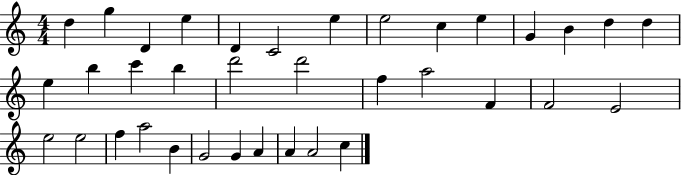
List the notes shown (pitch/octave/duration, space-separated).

D5/q G5/q D4/q E5/q D4/q C4/h E5/q E5/h C5/q E5/q G4/q B4/q D5/q D5/q E5/q B5/q C6/q B5/q D6/h D6/h F5/q A5/h F4/q F4/h E4/h E5/h E5/h F5/q A5/h B4/q G4/h G4/q A4/q A4/q A4/h C5/q